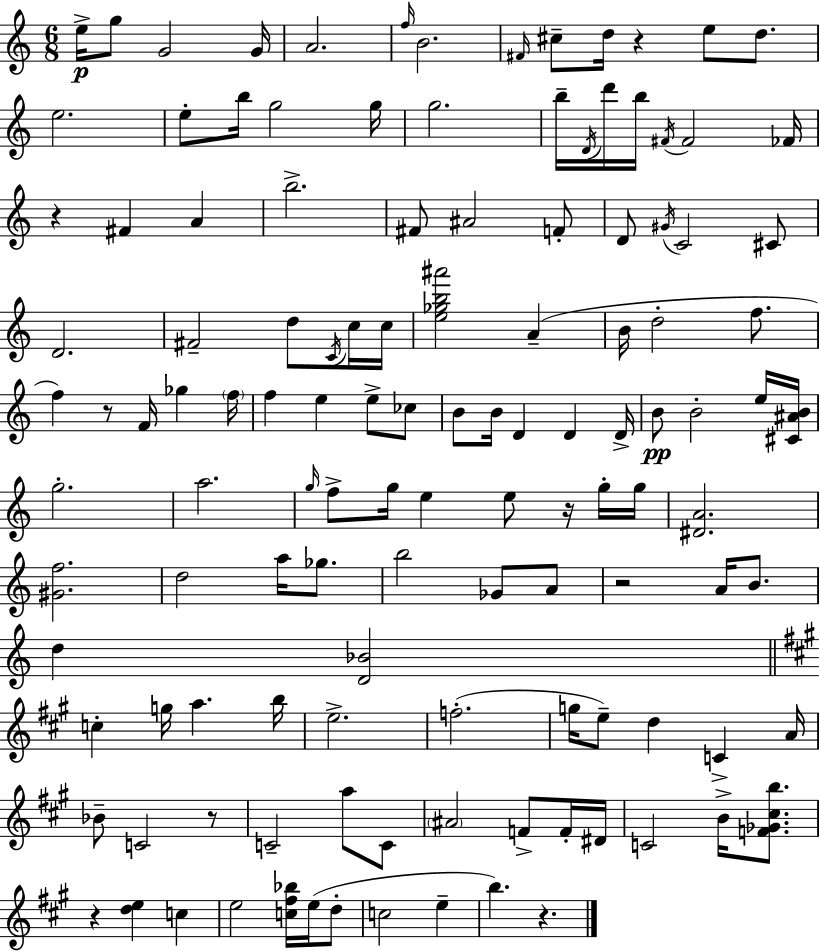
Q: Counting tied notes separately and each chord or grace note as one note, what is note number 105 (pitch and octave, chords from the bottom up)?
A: C4